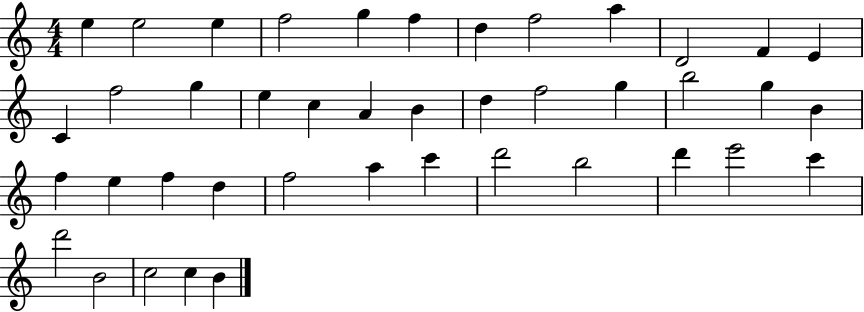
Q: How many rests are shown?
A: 0